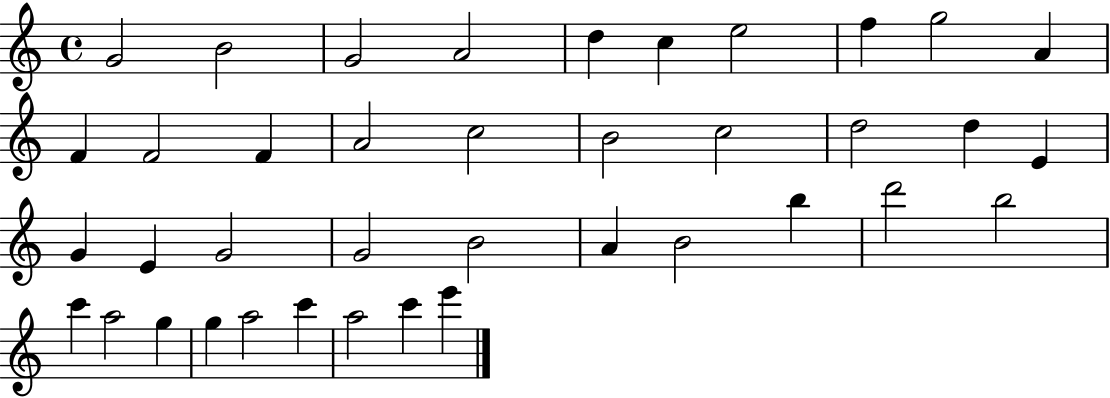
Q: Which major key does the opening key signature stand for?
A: C major